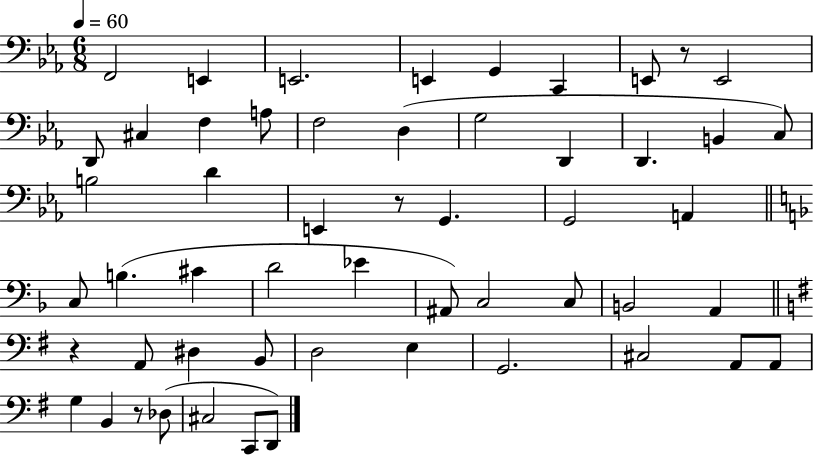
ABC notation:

X:1
T:
M:6/8
L:1/8
Q:1/4=60
K:Eb clef=bass
F,,4 =E,,2 | =E,,6 | =E,,2 G,,2 C,,2 | =E,, z =E,,4 |
D,, ^C,2 F,2 =A, | F,4 (D,2 | G,4 D,,2 | D,,3 =B,,2 C,) |
=B,4 D2 | =E,,2 z G,,3 | G,,4 =A,,2 ||
K:F clef=bass
C, (=B,3 ^C2 | D4 _E2 | ^A,,) C,4 C, | =B,,4 A,,2 ||
K:G clef=bass
z2 A,, ^D,2 B,, | D,4 E,2 | G,,6 | ^C,4 A,, A,, |
G,2 B,,2 z (_D, | ^C,4 =C,, D,,) |]